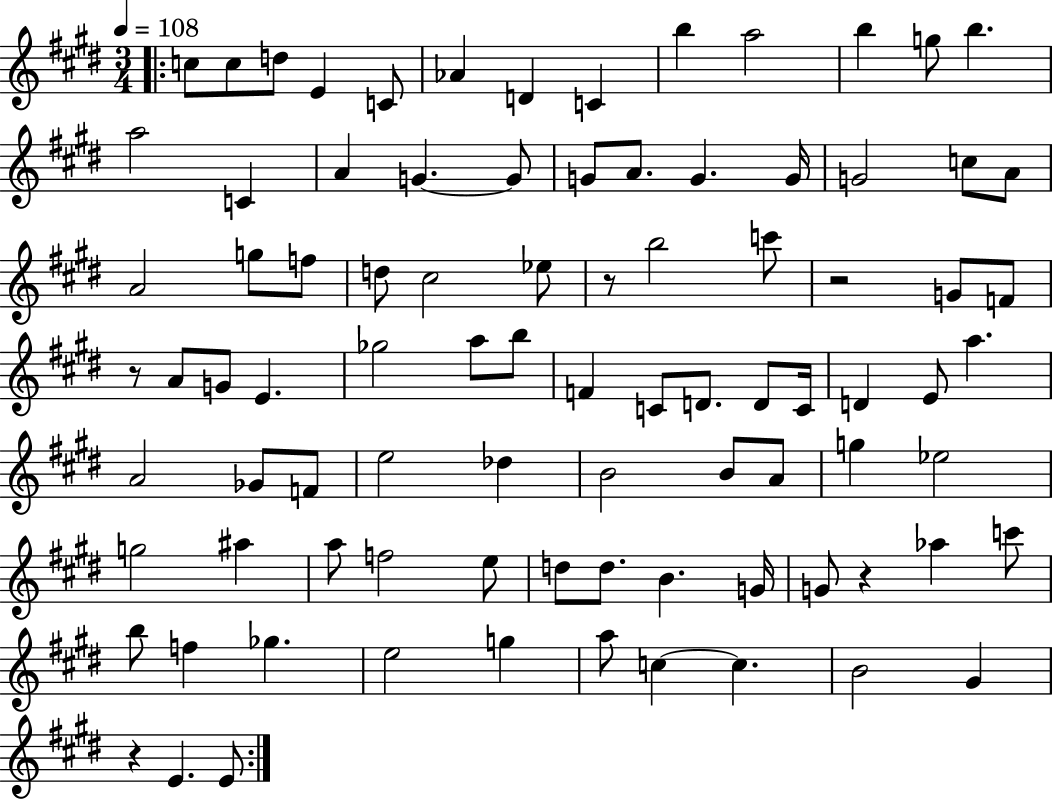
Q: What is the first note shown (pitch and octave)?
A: C5